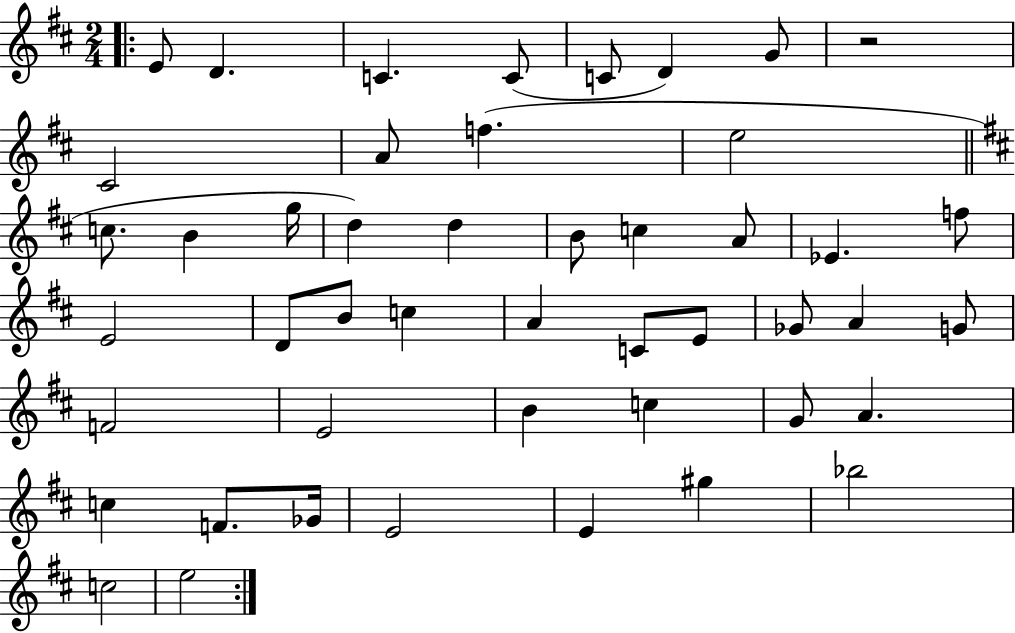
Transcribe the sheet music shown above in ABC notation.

X:1
T:
M:2/4
L:1/8
K:D
|: E D3 | =C3 (=C | =C D2) G | z4 |
C4 | A (=f3 | e4 ||
K:Bm
=c3/2 B2 g/2 | d2) d2 | B =c2 A | _E3 =f |
E4 | D B =c2 | A2 =C E | _G A2 =G |
=F4 | E4 | B2 =c2 | G A3 |
=c2 =F3/2 _G/2 | E4 | E2 ^g2 | _b4 |
=c4 | e4 :|